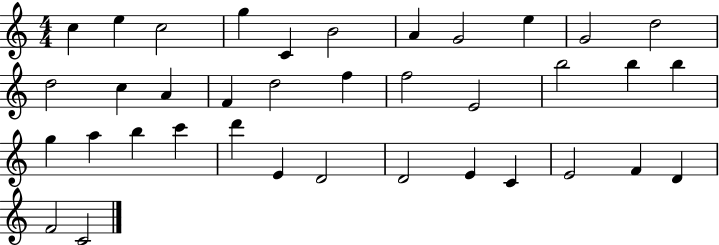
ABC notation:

X:1
T:
M:4/4
L:1/8
K:C
c2 e2 c4 | g2 C2 B4 | A2 G4 e2 | G4 d4 |
d4 c2 A2 | F2 d4 f2 | f4 E4 | b4 b2 b2 |
g2 a2 b2 c'2 | d'2 E2 D4 | D4 E2 C2 | E4 F2 D2 |
F4 C4 |]